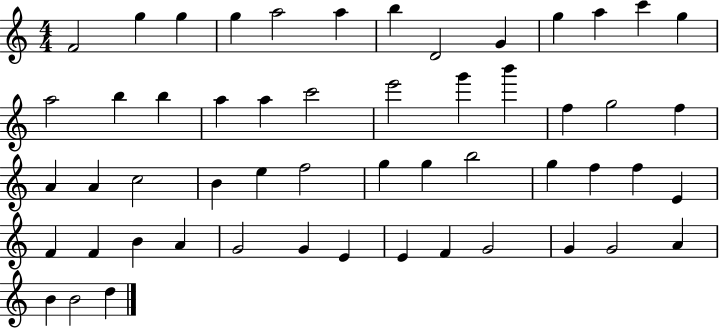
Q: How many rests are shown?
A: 0